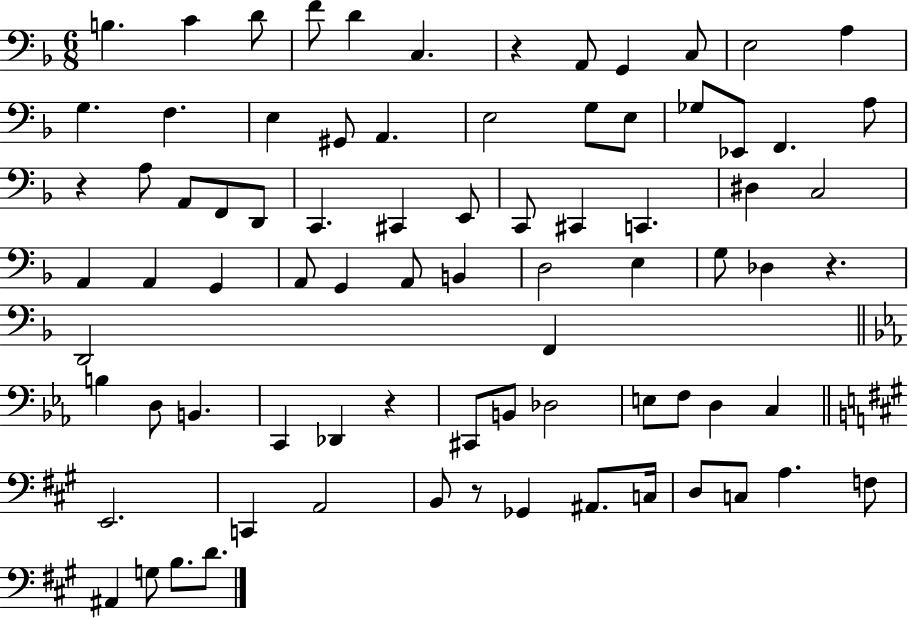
{
  \clef bass
  \numericTimeSignature
  \time 6/8
  \key f \major
  b4. c'4 d'8 | f'8 d'4 c4. | r4 a,8 g,4 c8 | e2 a4 | \break g4. f4. | e4 gis,8 a,4. | e2 g8 e8 | ges8 ees,8 f,4. a8 | \break r4 a8 a,8 f,8 d,8 | c,4. cis,4 e,8 | c,8 cis,4 c,4. | dis4 c2 | \break a,4 a,4 g,4 | a,8 g,4 a,8 b,4 | d2 e4 | g8 des4 r4. | \break d,2 f,4 | \bar "||" \break \key ees \major b4 d8 b,4. | c,4 des,4 r4 | cis,8 b,8 des2 | e8 f8 d4 c4 | \break \bar "||" \break \key a \major e,2. | c,4 a,2 | b,8 r8 ges,4 ais,8. c16 | d8 c8 a4. f8 | \break ais,4 g8 b8. d'8. | \bar "|."
}